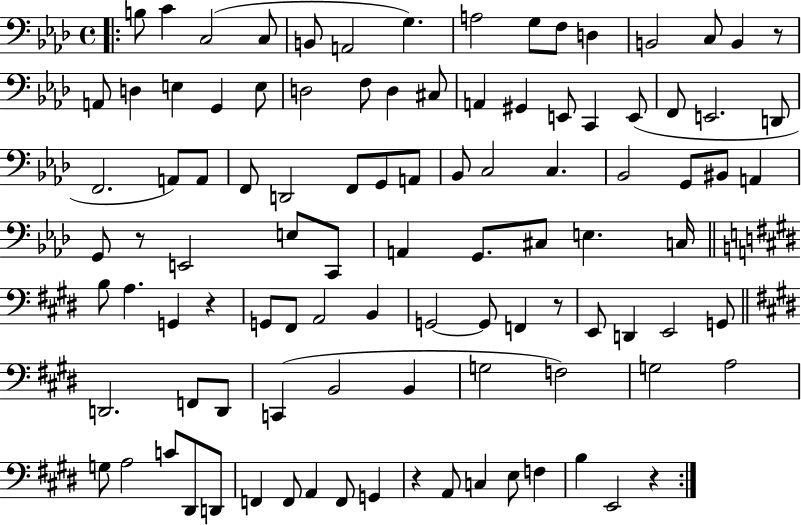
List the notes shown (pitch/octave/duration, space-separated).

B3/e C4/q C3/h C3/e B2/e A2/h G3/q. A3/h G3/e F3/e D3/q B2/h C3/e B2/q R/e A2/e D3/q E3/q G2/q E3/e D3/h F3/e D3/q C#3/e A2/q G#2/q E2/e C2/q E2/e F2/e E2/h. D2/e F2/h. A2/e A2/e F2/e D2/h F2/e G2/e A2/e Bb2/e C3/h C3/q. Bb2/h G2/e B#2/e A2/q G2/e R/e E2/h E3/e C2/e A2/q G2/e. C#3/e E3/q. C3/s B3/e A3/q. G2/q R/q G2/e F#2/e A2/h B2/q G2/h G2/e F2/q R/e E2/e D2/q E2/h G2/e D2/h. F2/e D2/e C2/q B2/h B2/q G3/h F3/h G3/h A3/h G3/e A3/h C4/e D#2/e D2/e F2/q F2/e A2/q F2/e G2/q R/q A2/e C3/q E3/e F3/q B3/q E2/h R/q